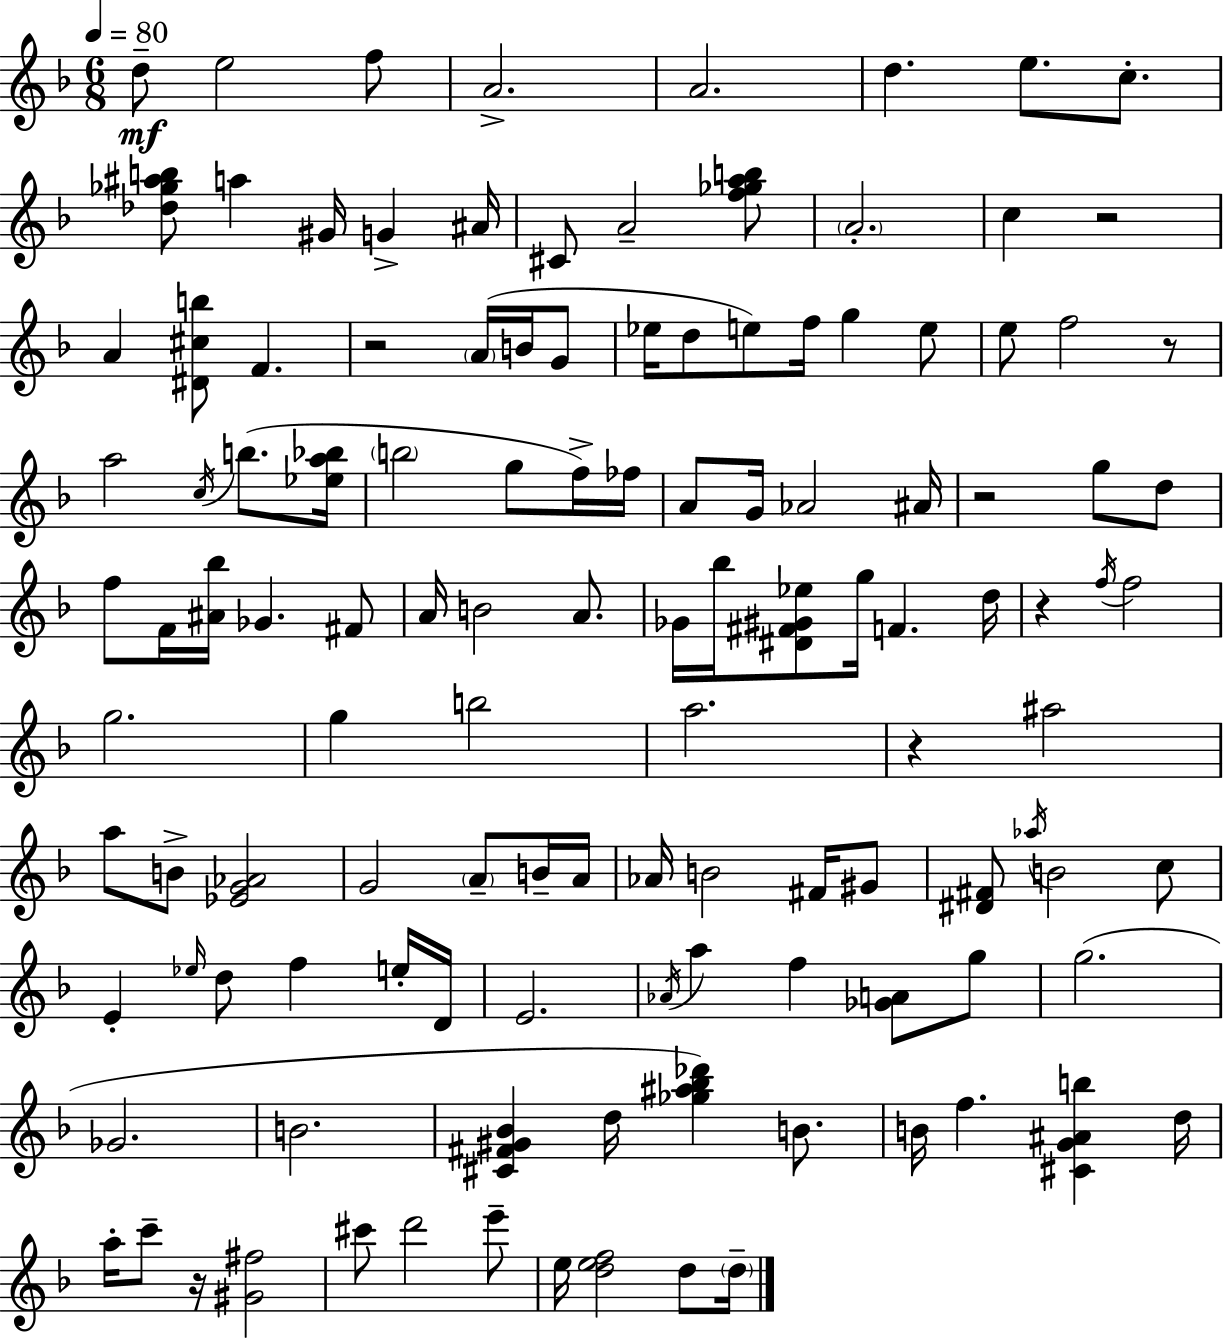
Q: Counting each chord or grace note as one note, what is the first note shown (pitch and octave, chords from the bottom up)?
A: D5